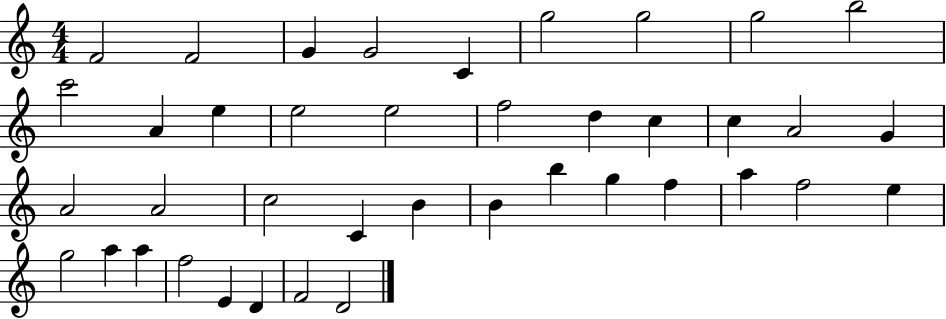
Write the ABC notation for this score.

X:1
T:
M:4/4
L:1/8
K:C
F4 F4 | G2 G4 C2 | g4 g4 | g4 b4 |
c'4 A2 e2 | e4 e4 | f4 d2 c2 | c2 A4 G2 |
A4 A4 | c4 C2 B2 | B2 b2 g2 f2 | a2 f4 e2 |
g4 a2 a2 | f4 E2 D2 | F4 D4 |]